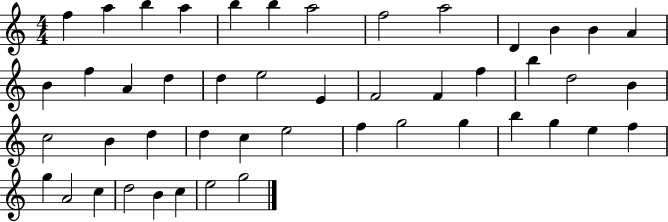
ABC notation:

X:1
T:
M:4/4
L:1/8
K:C
f2 a2 b2 a2 | b2 b2 a4 | f4 a4 | D2 B2 B2 A2 |
B2 f2 A2 d2 | d2 e4 E2 | F4 F2 f2 | b2 d4 B2 |
c4 B2 d2 | d2 c2 e4 | f2 g4 g2 | b2 g2 e2 f2 |
g2 A4 c2 | d4 B2 c2 | e4 g4 |]